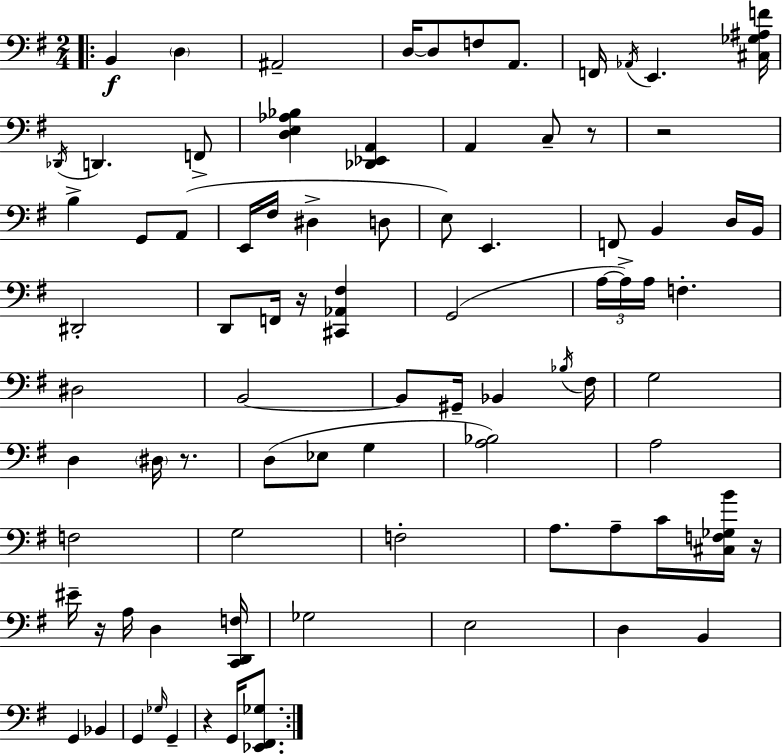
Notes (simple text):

B2/q D3/q A#2/h D3/s D3/e F3/e A2/e. F2/s {Ab2/s} E2/q. [C#3,Gb3,A#3,F4]/s {Db2/s} D2/q. F2/e [D3,E3,Ab3,Bb3]/q [Db2,Eb2,A2]/q A2/q C3/e R/e R/h B3/q G2/e A2/e E2/s F#3/s D#3/q D3/e E3/e E2/q. F2/e B2/q D3/s B2/s D#2/h D2/e F2/s R/s [C#2,Ab2,F#3]/q G2/h 3(A3/s A3/s A3/s) F3/q. D#3/h B2/h B2/e G#2/s Bb2/q {Bb3/s} F#3/s G3/h D3/q D#3/s R/e. D3/e Eb3/e G3/q [A3,Bb3]/h A3/h F3/h G3/h F3/h A3/e. A3/e C4/s [C#3,F3,Gb3,B4]/s R/s E#4/s R/s A3/s D3/q [C2,D2,F3]/s Gb3/h E3/h D3/q B2/q G2/q Bb2/q G2/q {Gb3/s} G2/q R/q G2/s [Eb2,F#2,Gb3]/e.